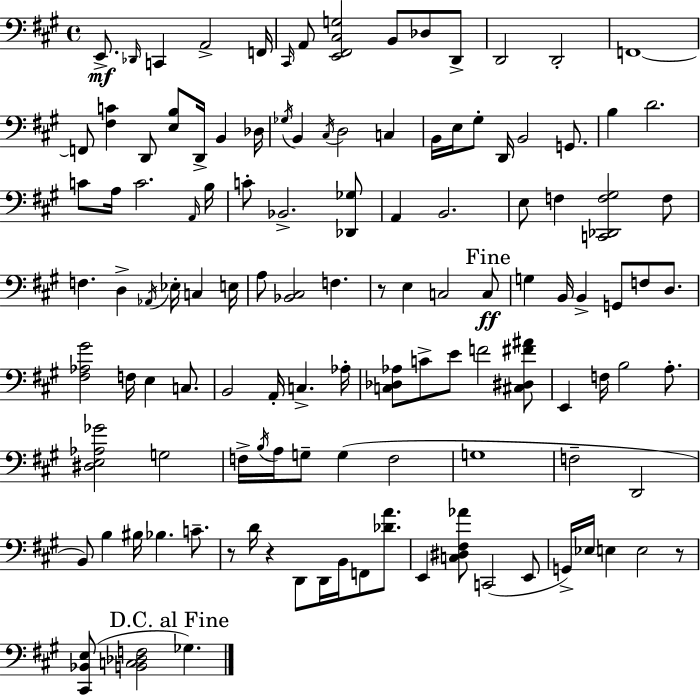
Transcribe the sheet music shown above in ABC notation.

X:1
T:
M:C
L:1/8
K:A clef=bass
!mf!!accent!E,,3/2 {_D,,/2} =C,,2 !accent!A,,4 =F,,/2 | {C,,/2} A,, [E,,F,,C,=G,]4 B,, _D, !accent!=D,, | D,,4 .D,,4 | =F,,8- |
=F,, [^F,=C]2 D,, [E,B,] !accent!D,,/2 B,,2 _D,/2 | {/_G,/2} B,,2 {/C,/2} D,4 =C,2 | B,,/2 E,/2 .G, D,,/2 B,,4 =G,,3/2 | B,2 D6 |
=C A,/2 =C6 {A,,/2} B,/2 | .=C !accent!_B,,6 [_D,,_G,] | A,,2 B,,6 | E, =F,2 [=C,,_D,,=F,G,]4 =F, |
=F,3 !accent!D,2 {/_A,,/2} ._E,/2 =C,2 =E,/2 | A, [_B,,C,]4 =F,3 | z E,2 =C,4 !ff!=C, "^Fine"| =G,2 B,,/2 !accent!B,,2 =G,, =F, D,3/2 |
[F,_A,G]4 =F,/2 E,2 =C,3/2 | B,,4 .A,,/2 !accent!=C,3 ._A,/2 | [=C,_D,_A,] !accent!=C E =F4 [^C,^D,^F^A] | E,,2 =F,/2 B,4 .A,3/2 |
[^D,E,_A,_G]4 =G,4 | !accent!=F,/2 {/B,/2} A,/2 !tenuto!=G, (=G,2 =F,4 | =G,8 | !tenuto!=F,4 D,,4 |
B,,) B,2 ^B,/2 _B,3 !tenuto!=C3/2 | z D/2 z2 D,, D,,/2 B,,/2 =F,, [_DA]3/2 | E,,2 [=C,^D,F,_A] (=C,,4 E,, | !accent!=G,,/2) _E,/2 =E,2 =E,4 z |
([C,,_B,,E,] [=B,,=C,_D,=F,]4 _G,3) "^D.C. al Fine"|]